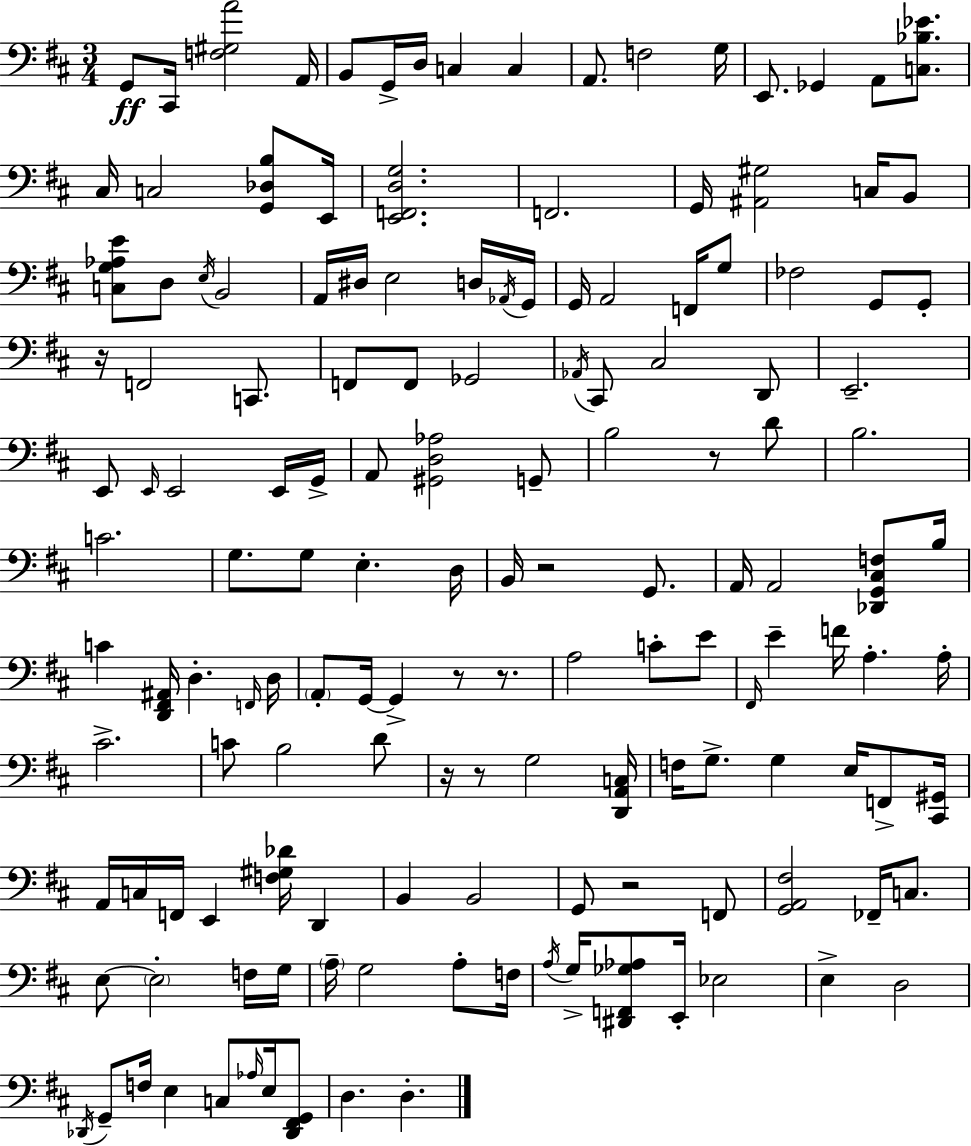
{
  \clef bass
  \numericTimeSignature
  \time 3/4
  \key d \major
  g,8\ff cis,16 <f gis a'>2 a,16 | b,8 g,16-> d16 c4 c4 | a,8. f2 g16 | e,8. ges,4 a,8 <c bes ees'>8. | \break cis16 c2 <g, des b>8 e,16 | <e, f, d g>2. | f,2. | g,16 <ais, gis>2 c16 b,8 | \break <c g aes e'>8 d8 \acciaccatura { e16 } b,2 | a,16 dis16 e2 d16 \acciaccatura { aes,16 } g,16 | g,16 a,2 f,16 g8 | fes2 g,8 g,8-. | \break r16 f,2 c,8. | f,8 f,8 ges,2 | \acciaccatura { aes,16 } cis,8 cis2 d,8 | e,2.-- | \break e,8 \grace { e,16 } e,2 e,16 g,16-> | a,8 <gis, d aes>2 g,8-- | b2 r8 d'8 | b2. | \break c'2. | g8. g8 e4.-. d16 | b,16 r2 g,8. | a,16 a,2 <des, g, cis f>8 b16 | \break c'4 <d, fis, ais,>16 d4.-. \grace { f,16 } d16 | \parenthesize a,8-. g,16~ g,4-> r8 r8. | a2 c'8-. e'8 | \grace { fis,16 } e'4-- f'16 a4.-. a16-. | \break cis'2.-> | c'8 b2 d'8 | r16 r8 g2 <d, a, c>16 | f16 g8.-> g4 e16 f,8-> <cis, gis,>16 | \break a,16 c16 f,16 e,4 <f gis des'>16 d,4 | b,4 b,2 | g,8 r2 f,8 | <g, a, fis>2 fes,16-- c8. | \break e8~ \parenthesize e2-. f16 g16 | \parenthesize a16-- g2 a8-. f16 | \acciaccatura { a16 } g16-> <dis, f, ges aes>8 e,16-. ees2 | e4-> d2 | \break \acciaccatura { des,16 } g,8-- f16 e4 c8 \grace { aes16 } e16 <des, fis, g,>8 | d4. d4.-. | \bar "|."
}